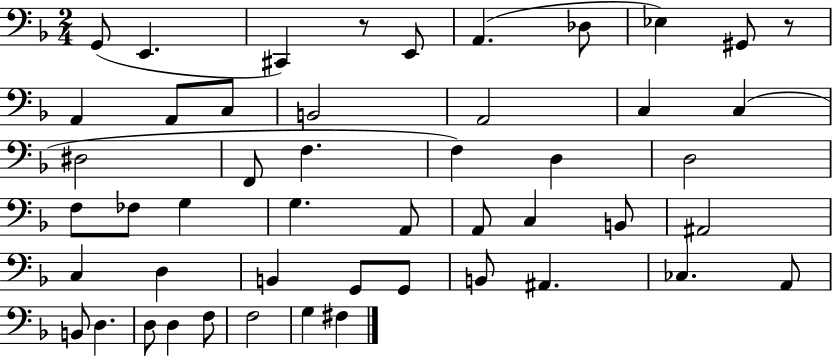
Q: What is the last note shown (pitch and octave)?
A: F#3